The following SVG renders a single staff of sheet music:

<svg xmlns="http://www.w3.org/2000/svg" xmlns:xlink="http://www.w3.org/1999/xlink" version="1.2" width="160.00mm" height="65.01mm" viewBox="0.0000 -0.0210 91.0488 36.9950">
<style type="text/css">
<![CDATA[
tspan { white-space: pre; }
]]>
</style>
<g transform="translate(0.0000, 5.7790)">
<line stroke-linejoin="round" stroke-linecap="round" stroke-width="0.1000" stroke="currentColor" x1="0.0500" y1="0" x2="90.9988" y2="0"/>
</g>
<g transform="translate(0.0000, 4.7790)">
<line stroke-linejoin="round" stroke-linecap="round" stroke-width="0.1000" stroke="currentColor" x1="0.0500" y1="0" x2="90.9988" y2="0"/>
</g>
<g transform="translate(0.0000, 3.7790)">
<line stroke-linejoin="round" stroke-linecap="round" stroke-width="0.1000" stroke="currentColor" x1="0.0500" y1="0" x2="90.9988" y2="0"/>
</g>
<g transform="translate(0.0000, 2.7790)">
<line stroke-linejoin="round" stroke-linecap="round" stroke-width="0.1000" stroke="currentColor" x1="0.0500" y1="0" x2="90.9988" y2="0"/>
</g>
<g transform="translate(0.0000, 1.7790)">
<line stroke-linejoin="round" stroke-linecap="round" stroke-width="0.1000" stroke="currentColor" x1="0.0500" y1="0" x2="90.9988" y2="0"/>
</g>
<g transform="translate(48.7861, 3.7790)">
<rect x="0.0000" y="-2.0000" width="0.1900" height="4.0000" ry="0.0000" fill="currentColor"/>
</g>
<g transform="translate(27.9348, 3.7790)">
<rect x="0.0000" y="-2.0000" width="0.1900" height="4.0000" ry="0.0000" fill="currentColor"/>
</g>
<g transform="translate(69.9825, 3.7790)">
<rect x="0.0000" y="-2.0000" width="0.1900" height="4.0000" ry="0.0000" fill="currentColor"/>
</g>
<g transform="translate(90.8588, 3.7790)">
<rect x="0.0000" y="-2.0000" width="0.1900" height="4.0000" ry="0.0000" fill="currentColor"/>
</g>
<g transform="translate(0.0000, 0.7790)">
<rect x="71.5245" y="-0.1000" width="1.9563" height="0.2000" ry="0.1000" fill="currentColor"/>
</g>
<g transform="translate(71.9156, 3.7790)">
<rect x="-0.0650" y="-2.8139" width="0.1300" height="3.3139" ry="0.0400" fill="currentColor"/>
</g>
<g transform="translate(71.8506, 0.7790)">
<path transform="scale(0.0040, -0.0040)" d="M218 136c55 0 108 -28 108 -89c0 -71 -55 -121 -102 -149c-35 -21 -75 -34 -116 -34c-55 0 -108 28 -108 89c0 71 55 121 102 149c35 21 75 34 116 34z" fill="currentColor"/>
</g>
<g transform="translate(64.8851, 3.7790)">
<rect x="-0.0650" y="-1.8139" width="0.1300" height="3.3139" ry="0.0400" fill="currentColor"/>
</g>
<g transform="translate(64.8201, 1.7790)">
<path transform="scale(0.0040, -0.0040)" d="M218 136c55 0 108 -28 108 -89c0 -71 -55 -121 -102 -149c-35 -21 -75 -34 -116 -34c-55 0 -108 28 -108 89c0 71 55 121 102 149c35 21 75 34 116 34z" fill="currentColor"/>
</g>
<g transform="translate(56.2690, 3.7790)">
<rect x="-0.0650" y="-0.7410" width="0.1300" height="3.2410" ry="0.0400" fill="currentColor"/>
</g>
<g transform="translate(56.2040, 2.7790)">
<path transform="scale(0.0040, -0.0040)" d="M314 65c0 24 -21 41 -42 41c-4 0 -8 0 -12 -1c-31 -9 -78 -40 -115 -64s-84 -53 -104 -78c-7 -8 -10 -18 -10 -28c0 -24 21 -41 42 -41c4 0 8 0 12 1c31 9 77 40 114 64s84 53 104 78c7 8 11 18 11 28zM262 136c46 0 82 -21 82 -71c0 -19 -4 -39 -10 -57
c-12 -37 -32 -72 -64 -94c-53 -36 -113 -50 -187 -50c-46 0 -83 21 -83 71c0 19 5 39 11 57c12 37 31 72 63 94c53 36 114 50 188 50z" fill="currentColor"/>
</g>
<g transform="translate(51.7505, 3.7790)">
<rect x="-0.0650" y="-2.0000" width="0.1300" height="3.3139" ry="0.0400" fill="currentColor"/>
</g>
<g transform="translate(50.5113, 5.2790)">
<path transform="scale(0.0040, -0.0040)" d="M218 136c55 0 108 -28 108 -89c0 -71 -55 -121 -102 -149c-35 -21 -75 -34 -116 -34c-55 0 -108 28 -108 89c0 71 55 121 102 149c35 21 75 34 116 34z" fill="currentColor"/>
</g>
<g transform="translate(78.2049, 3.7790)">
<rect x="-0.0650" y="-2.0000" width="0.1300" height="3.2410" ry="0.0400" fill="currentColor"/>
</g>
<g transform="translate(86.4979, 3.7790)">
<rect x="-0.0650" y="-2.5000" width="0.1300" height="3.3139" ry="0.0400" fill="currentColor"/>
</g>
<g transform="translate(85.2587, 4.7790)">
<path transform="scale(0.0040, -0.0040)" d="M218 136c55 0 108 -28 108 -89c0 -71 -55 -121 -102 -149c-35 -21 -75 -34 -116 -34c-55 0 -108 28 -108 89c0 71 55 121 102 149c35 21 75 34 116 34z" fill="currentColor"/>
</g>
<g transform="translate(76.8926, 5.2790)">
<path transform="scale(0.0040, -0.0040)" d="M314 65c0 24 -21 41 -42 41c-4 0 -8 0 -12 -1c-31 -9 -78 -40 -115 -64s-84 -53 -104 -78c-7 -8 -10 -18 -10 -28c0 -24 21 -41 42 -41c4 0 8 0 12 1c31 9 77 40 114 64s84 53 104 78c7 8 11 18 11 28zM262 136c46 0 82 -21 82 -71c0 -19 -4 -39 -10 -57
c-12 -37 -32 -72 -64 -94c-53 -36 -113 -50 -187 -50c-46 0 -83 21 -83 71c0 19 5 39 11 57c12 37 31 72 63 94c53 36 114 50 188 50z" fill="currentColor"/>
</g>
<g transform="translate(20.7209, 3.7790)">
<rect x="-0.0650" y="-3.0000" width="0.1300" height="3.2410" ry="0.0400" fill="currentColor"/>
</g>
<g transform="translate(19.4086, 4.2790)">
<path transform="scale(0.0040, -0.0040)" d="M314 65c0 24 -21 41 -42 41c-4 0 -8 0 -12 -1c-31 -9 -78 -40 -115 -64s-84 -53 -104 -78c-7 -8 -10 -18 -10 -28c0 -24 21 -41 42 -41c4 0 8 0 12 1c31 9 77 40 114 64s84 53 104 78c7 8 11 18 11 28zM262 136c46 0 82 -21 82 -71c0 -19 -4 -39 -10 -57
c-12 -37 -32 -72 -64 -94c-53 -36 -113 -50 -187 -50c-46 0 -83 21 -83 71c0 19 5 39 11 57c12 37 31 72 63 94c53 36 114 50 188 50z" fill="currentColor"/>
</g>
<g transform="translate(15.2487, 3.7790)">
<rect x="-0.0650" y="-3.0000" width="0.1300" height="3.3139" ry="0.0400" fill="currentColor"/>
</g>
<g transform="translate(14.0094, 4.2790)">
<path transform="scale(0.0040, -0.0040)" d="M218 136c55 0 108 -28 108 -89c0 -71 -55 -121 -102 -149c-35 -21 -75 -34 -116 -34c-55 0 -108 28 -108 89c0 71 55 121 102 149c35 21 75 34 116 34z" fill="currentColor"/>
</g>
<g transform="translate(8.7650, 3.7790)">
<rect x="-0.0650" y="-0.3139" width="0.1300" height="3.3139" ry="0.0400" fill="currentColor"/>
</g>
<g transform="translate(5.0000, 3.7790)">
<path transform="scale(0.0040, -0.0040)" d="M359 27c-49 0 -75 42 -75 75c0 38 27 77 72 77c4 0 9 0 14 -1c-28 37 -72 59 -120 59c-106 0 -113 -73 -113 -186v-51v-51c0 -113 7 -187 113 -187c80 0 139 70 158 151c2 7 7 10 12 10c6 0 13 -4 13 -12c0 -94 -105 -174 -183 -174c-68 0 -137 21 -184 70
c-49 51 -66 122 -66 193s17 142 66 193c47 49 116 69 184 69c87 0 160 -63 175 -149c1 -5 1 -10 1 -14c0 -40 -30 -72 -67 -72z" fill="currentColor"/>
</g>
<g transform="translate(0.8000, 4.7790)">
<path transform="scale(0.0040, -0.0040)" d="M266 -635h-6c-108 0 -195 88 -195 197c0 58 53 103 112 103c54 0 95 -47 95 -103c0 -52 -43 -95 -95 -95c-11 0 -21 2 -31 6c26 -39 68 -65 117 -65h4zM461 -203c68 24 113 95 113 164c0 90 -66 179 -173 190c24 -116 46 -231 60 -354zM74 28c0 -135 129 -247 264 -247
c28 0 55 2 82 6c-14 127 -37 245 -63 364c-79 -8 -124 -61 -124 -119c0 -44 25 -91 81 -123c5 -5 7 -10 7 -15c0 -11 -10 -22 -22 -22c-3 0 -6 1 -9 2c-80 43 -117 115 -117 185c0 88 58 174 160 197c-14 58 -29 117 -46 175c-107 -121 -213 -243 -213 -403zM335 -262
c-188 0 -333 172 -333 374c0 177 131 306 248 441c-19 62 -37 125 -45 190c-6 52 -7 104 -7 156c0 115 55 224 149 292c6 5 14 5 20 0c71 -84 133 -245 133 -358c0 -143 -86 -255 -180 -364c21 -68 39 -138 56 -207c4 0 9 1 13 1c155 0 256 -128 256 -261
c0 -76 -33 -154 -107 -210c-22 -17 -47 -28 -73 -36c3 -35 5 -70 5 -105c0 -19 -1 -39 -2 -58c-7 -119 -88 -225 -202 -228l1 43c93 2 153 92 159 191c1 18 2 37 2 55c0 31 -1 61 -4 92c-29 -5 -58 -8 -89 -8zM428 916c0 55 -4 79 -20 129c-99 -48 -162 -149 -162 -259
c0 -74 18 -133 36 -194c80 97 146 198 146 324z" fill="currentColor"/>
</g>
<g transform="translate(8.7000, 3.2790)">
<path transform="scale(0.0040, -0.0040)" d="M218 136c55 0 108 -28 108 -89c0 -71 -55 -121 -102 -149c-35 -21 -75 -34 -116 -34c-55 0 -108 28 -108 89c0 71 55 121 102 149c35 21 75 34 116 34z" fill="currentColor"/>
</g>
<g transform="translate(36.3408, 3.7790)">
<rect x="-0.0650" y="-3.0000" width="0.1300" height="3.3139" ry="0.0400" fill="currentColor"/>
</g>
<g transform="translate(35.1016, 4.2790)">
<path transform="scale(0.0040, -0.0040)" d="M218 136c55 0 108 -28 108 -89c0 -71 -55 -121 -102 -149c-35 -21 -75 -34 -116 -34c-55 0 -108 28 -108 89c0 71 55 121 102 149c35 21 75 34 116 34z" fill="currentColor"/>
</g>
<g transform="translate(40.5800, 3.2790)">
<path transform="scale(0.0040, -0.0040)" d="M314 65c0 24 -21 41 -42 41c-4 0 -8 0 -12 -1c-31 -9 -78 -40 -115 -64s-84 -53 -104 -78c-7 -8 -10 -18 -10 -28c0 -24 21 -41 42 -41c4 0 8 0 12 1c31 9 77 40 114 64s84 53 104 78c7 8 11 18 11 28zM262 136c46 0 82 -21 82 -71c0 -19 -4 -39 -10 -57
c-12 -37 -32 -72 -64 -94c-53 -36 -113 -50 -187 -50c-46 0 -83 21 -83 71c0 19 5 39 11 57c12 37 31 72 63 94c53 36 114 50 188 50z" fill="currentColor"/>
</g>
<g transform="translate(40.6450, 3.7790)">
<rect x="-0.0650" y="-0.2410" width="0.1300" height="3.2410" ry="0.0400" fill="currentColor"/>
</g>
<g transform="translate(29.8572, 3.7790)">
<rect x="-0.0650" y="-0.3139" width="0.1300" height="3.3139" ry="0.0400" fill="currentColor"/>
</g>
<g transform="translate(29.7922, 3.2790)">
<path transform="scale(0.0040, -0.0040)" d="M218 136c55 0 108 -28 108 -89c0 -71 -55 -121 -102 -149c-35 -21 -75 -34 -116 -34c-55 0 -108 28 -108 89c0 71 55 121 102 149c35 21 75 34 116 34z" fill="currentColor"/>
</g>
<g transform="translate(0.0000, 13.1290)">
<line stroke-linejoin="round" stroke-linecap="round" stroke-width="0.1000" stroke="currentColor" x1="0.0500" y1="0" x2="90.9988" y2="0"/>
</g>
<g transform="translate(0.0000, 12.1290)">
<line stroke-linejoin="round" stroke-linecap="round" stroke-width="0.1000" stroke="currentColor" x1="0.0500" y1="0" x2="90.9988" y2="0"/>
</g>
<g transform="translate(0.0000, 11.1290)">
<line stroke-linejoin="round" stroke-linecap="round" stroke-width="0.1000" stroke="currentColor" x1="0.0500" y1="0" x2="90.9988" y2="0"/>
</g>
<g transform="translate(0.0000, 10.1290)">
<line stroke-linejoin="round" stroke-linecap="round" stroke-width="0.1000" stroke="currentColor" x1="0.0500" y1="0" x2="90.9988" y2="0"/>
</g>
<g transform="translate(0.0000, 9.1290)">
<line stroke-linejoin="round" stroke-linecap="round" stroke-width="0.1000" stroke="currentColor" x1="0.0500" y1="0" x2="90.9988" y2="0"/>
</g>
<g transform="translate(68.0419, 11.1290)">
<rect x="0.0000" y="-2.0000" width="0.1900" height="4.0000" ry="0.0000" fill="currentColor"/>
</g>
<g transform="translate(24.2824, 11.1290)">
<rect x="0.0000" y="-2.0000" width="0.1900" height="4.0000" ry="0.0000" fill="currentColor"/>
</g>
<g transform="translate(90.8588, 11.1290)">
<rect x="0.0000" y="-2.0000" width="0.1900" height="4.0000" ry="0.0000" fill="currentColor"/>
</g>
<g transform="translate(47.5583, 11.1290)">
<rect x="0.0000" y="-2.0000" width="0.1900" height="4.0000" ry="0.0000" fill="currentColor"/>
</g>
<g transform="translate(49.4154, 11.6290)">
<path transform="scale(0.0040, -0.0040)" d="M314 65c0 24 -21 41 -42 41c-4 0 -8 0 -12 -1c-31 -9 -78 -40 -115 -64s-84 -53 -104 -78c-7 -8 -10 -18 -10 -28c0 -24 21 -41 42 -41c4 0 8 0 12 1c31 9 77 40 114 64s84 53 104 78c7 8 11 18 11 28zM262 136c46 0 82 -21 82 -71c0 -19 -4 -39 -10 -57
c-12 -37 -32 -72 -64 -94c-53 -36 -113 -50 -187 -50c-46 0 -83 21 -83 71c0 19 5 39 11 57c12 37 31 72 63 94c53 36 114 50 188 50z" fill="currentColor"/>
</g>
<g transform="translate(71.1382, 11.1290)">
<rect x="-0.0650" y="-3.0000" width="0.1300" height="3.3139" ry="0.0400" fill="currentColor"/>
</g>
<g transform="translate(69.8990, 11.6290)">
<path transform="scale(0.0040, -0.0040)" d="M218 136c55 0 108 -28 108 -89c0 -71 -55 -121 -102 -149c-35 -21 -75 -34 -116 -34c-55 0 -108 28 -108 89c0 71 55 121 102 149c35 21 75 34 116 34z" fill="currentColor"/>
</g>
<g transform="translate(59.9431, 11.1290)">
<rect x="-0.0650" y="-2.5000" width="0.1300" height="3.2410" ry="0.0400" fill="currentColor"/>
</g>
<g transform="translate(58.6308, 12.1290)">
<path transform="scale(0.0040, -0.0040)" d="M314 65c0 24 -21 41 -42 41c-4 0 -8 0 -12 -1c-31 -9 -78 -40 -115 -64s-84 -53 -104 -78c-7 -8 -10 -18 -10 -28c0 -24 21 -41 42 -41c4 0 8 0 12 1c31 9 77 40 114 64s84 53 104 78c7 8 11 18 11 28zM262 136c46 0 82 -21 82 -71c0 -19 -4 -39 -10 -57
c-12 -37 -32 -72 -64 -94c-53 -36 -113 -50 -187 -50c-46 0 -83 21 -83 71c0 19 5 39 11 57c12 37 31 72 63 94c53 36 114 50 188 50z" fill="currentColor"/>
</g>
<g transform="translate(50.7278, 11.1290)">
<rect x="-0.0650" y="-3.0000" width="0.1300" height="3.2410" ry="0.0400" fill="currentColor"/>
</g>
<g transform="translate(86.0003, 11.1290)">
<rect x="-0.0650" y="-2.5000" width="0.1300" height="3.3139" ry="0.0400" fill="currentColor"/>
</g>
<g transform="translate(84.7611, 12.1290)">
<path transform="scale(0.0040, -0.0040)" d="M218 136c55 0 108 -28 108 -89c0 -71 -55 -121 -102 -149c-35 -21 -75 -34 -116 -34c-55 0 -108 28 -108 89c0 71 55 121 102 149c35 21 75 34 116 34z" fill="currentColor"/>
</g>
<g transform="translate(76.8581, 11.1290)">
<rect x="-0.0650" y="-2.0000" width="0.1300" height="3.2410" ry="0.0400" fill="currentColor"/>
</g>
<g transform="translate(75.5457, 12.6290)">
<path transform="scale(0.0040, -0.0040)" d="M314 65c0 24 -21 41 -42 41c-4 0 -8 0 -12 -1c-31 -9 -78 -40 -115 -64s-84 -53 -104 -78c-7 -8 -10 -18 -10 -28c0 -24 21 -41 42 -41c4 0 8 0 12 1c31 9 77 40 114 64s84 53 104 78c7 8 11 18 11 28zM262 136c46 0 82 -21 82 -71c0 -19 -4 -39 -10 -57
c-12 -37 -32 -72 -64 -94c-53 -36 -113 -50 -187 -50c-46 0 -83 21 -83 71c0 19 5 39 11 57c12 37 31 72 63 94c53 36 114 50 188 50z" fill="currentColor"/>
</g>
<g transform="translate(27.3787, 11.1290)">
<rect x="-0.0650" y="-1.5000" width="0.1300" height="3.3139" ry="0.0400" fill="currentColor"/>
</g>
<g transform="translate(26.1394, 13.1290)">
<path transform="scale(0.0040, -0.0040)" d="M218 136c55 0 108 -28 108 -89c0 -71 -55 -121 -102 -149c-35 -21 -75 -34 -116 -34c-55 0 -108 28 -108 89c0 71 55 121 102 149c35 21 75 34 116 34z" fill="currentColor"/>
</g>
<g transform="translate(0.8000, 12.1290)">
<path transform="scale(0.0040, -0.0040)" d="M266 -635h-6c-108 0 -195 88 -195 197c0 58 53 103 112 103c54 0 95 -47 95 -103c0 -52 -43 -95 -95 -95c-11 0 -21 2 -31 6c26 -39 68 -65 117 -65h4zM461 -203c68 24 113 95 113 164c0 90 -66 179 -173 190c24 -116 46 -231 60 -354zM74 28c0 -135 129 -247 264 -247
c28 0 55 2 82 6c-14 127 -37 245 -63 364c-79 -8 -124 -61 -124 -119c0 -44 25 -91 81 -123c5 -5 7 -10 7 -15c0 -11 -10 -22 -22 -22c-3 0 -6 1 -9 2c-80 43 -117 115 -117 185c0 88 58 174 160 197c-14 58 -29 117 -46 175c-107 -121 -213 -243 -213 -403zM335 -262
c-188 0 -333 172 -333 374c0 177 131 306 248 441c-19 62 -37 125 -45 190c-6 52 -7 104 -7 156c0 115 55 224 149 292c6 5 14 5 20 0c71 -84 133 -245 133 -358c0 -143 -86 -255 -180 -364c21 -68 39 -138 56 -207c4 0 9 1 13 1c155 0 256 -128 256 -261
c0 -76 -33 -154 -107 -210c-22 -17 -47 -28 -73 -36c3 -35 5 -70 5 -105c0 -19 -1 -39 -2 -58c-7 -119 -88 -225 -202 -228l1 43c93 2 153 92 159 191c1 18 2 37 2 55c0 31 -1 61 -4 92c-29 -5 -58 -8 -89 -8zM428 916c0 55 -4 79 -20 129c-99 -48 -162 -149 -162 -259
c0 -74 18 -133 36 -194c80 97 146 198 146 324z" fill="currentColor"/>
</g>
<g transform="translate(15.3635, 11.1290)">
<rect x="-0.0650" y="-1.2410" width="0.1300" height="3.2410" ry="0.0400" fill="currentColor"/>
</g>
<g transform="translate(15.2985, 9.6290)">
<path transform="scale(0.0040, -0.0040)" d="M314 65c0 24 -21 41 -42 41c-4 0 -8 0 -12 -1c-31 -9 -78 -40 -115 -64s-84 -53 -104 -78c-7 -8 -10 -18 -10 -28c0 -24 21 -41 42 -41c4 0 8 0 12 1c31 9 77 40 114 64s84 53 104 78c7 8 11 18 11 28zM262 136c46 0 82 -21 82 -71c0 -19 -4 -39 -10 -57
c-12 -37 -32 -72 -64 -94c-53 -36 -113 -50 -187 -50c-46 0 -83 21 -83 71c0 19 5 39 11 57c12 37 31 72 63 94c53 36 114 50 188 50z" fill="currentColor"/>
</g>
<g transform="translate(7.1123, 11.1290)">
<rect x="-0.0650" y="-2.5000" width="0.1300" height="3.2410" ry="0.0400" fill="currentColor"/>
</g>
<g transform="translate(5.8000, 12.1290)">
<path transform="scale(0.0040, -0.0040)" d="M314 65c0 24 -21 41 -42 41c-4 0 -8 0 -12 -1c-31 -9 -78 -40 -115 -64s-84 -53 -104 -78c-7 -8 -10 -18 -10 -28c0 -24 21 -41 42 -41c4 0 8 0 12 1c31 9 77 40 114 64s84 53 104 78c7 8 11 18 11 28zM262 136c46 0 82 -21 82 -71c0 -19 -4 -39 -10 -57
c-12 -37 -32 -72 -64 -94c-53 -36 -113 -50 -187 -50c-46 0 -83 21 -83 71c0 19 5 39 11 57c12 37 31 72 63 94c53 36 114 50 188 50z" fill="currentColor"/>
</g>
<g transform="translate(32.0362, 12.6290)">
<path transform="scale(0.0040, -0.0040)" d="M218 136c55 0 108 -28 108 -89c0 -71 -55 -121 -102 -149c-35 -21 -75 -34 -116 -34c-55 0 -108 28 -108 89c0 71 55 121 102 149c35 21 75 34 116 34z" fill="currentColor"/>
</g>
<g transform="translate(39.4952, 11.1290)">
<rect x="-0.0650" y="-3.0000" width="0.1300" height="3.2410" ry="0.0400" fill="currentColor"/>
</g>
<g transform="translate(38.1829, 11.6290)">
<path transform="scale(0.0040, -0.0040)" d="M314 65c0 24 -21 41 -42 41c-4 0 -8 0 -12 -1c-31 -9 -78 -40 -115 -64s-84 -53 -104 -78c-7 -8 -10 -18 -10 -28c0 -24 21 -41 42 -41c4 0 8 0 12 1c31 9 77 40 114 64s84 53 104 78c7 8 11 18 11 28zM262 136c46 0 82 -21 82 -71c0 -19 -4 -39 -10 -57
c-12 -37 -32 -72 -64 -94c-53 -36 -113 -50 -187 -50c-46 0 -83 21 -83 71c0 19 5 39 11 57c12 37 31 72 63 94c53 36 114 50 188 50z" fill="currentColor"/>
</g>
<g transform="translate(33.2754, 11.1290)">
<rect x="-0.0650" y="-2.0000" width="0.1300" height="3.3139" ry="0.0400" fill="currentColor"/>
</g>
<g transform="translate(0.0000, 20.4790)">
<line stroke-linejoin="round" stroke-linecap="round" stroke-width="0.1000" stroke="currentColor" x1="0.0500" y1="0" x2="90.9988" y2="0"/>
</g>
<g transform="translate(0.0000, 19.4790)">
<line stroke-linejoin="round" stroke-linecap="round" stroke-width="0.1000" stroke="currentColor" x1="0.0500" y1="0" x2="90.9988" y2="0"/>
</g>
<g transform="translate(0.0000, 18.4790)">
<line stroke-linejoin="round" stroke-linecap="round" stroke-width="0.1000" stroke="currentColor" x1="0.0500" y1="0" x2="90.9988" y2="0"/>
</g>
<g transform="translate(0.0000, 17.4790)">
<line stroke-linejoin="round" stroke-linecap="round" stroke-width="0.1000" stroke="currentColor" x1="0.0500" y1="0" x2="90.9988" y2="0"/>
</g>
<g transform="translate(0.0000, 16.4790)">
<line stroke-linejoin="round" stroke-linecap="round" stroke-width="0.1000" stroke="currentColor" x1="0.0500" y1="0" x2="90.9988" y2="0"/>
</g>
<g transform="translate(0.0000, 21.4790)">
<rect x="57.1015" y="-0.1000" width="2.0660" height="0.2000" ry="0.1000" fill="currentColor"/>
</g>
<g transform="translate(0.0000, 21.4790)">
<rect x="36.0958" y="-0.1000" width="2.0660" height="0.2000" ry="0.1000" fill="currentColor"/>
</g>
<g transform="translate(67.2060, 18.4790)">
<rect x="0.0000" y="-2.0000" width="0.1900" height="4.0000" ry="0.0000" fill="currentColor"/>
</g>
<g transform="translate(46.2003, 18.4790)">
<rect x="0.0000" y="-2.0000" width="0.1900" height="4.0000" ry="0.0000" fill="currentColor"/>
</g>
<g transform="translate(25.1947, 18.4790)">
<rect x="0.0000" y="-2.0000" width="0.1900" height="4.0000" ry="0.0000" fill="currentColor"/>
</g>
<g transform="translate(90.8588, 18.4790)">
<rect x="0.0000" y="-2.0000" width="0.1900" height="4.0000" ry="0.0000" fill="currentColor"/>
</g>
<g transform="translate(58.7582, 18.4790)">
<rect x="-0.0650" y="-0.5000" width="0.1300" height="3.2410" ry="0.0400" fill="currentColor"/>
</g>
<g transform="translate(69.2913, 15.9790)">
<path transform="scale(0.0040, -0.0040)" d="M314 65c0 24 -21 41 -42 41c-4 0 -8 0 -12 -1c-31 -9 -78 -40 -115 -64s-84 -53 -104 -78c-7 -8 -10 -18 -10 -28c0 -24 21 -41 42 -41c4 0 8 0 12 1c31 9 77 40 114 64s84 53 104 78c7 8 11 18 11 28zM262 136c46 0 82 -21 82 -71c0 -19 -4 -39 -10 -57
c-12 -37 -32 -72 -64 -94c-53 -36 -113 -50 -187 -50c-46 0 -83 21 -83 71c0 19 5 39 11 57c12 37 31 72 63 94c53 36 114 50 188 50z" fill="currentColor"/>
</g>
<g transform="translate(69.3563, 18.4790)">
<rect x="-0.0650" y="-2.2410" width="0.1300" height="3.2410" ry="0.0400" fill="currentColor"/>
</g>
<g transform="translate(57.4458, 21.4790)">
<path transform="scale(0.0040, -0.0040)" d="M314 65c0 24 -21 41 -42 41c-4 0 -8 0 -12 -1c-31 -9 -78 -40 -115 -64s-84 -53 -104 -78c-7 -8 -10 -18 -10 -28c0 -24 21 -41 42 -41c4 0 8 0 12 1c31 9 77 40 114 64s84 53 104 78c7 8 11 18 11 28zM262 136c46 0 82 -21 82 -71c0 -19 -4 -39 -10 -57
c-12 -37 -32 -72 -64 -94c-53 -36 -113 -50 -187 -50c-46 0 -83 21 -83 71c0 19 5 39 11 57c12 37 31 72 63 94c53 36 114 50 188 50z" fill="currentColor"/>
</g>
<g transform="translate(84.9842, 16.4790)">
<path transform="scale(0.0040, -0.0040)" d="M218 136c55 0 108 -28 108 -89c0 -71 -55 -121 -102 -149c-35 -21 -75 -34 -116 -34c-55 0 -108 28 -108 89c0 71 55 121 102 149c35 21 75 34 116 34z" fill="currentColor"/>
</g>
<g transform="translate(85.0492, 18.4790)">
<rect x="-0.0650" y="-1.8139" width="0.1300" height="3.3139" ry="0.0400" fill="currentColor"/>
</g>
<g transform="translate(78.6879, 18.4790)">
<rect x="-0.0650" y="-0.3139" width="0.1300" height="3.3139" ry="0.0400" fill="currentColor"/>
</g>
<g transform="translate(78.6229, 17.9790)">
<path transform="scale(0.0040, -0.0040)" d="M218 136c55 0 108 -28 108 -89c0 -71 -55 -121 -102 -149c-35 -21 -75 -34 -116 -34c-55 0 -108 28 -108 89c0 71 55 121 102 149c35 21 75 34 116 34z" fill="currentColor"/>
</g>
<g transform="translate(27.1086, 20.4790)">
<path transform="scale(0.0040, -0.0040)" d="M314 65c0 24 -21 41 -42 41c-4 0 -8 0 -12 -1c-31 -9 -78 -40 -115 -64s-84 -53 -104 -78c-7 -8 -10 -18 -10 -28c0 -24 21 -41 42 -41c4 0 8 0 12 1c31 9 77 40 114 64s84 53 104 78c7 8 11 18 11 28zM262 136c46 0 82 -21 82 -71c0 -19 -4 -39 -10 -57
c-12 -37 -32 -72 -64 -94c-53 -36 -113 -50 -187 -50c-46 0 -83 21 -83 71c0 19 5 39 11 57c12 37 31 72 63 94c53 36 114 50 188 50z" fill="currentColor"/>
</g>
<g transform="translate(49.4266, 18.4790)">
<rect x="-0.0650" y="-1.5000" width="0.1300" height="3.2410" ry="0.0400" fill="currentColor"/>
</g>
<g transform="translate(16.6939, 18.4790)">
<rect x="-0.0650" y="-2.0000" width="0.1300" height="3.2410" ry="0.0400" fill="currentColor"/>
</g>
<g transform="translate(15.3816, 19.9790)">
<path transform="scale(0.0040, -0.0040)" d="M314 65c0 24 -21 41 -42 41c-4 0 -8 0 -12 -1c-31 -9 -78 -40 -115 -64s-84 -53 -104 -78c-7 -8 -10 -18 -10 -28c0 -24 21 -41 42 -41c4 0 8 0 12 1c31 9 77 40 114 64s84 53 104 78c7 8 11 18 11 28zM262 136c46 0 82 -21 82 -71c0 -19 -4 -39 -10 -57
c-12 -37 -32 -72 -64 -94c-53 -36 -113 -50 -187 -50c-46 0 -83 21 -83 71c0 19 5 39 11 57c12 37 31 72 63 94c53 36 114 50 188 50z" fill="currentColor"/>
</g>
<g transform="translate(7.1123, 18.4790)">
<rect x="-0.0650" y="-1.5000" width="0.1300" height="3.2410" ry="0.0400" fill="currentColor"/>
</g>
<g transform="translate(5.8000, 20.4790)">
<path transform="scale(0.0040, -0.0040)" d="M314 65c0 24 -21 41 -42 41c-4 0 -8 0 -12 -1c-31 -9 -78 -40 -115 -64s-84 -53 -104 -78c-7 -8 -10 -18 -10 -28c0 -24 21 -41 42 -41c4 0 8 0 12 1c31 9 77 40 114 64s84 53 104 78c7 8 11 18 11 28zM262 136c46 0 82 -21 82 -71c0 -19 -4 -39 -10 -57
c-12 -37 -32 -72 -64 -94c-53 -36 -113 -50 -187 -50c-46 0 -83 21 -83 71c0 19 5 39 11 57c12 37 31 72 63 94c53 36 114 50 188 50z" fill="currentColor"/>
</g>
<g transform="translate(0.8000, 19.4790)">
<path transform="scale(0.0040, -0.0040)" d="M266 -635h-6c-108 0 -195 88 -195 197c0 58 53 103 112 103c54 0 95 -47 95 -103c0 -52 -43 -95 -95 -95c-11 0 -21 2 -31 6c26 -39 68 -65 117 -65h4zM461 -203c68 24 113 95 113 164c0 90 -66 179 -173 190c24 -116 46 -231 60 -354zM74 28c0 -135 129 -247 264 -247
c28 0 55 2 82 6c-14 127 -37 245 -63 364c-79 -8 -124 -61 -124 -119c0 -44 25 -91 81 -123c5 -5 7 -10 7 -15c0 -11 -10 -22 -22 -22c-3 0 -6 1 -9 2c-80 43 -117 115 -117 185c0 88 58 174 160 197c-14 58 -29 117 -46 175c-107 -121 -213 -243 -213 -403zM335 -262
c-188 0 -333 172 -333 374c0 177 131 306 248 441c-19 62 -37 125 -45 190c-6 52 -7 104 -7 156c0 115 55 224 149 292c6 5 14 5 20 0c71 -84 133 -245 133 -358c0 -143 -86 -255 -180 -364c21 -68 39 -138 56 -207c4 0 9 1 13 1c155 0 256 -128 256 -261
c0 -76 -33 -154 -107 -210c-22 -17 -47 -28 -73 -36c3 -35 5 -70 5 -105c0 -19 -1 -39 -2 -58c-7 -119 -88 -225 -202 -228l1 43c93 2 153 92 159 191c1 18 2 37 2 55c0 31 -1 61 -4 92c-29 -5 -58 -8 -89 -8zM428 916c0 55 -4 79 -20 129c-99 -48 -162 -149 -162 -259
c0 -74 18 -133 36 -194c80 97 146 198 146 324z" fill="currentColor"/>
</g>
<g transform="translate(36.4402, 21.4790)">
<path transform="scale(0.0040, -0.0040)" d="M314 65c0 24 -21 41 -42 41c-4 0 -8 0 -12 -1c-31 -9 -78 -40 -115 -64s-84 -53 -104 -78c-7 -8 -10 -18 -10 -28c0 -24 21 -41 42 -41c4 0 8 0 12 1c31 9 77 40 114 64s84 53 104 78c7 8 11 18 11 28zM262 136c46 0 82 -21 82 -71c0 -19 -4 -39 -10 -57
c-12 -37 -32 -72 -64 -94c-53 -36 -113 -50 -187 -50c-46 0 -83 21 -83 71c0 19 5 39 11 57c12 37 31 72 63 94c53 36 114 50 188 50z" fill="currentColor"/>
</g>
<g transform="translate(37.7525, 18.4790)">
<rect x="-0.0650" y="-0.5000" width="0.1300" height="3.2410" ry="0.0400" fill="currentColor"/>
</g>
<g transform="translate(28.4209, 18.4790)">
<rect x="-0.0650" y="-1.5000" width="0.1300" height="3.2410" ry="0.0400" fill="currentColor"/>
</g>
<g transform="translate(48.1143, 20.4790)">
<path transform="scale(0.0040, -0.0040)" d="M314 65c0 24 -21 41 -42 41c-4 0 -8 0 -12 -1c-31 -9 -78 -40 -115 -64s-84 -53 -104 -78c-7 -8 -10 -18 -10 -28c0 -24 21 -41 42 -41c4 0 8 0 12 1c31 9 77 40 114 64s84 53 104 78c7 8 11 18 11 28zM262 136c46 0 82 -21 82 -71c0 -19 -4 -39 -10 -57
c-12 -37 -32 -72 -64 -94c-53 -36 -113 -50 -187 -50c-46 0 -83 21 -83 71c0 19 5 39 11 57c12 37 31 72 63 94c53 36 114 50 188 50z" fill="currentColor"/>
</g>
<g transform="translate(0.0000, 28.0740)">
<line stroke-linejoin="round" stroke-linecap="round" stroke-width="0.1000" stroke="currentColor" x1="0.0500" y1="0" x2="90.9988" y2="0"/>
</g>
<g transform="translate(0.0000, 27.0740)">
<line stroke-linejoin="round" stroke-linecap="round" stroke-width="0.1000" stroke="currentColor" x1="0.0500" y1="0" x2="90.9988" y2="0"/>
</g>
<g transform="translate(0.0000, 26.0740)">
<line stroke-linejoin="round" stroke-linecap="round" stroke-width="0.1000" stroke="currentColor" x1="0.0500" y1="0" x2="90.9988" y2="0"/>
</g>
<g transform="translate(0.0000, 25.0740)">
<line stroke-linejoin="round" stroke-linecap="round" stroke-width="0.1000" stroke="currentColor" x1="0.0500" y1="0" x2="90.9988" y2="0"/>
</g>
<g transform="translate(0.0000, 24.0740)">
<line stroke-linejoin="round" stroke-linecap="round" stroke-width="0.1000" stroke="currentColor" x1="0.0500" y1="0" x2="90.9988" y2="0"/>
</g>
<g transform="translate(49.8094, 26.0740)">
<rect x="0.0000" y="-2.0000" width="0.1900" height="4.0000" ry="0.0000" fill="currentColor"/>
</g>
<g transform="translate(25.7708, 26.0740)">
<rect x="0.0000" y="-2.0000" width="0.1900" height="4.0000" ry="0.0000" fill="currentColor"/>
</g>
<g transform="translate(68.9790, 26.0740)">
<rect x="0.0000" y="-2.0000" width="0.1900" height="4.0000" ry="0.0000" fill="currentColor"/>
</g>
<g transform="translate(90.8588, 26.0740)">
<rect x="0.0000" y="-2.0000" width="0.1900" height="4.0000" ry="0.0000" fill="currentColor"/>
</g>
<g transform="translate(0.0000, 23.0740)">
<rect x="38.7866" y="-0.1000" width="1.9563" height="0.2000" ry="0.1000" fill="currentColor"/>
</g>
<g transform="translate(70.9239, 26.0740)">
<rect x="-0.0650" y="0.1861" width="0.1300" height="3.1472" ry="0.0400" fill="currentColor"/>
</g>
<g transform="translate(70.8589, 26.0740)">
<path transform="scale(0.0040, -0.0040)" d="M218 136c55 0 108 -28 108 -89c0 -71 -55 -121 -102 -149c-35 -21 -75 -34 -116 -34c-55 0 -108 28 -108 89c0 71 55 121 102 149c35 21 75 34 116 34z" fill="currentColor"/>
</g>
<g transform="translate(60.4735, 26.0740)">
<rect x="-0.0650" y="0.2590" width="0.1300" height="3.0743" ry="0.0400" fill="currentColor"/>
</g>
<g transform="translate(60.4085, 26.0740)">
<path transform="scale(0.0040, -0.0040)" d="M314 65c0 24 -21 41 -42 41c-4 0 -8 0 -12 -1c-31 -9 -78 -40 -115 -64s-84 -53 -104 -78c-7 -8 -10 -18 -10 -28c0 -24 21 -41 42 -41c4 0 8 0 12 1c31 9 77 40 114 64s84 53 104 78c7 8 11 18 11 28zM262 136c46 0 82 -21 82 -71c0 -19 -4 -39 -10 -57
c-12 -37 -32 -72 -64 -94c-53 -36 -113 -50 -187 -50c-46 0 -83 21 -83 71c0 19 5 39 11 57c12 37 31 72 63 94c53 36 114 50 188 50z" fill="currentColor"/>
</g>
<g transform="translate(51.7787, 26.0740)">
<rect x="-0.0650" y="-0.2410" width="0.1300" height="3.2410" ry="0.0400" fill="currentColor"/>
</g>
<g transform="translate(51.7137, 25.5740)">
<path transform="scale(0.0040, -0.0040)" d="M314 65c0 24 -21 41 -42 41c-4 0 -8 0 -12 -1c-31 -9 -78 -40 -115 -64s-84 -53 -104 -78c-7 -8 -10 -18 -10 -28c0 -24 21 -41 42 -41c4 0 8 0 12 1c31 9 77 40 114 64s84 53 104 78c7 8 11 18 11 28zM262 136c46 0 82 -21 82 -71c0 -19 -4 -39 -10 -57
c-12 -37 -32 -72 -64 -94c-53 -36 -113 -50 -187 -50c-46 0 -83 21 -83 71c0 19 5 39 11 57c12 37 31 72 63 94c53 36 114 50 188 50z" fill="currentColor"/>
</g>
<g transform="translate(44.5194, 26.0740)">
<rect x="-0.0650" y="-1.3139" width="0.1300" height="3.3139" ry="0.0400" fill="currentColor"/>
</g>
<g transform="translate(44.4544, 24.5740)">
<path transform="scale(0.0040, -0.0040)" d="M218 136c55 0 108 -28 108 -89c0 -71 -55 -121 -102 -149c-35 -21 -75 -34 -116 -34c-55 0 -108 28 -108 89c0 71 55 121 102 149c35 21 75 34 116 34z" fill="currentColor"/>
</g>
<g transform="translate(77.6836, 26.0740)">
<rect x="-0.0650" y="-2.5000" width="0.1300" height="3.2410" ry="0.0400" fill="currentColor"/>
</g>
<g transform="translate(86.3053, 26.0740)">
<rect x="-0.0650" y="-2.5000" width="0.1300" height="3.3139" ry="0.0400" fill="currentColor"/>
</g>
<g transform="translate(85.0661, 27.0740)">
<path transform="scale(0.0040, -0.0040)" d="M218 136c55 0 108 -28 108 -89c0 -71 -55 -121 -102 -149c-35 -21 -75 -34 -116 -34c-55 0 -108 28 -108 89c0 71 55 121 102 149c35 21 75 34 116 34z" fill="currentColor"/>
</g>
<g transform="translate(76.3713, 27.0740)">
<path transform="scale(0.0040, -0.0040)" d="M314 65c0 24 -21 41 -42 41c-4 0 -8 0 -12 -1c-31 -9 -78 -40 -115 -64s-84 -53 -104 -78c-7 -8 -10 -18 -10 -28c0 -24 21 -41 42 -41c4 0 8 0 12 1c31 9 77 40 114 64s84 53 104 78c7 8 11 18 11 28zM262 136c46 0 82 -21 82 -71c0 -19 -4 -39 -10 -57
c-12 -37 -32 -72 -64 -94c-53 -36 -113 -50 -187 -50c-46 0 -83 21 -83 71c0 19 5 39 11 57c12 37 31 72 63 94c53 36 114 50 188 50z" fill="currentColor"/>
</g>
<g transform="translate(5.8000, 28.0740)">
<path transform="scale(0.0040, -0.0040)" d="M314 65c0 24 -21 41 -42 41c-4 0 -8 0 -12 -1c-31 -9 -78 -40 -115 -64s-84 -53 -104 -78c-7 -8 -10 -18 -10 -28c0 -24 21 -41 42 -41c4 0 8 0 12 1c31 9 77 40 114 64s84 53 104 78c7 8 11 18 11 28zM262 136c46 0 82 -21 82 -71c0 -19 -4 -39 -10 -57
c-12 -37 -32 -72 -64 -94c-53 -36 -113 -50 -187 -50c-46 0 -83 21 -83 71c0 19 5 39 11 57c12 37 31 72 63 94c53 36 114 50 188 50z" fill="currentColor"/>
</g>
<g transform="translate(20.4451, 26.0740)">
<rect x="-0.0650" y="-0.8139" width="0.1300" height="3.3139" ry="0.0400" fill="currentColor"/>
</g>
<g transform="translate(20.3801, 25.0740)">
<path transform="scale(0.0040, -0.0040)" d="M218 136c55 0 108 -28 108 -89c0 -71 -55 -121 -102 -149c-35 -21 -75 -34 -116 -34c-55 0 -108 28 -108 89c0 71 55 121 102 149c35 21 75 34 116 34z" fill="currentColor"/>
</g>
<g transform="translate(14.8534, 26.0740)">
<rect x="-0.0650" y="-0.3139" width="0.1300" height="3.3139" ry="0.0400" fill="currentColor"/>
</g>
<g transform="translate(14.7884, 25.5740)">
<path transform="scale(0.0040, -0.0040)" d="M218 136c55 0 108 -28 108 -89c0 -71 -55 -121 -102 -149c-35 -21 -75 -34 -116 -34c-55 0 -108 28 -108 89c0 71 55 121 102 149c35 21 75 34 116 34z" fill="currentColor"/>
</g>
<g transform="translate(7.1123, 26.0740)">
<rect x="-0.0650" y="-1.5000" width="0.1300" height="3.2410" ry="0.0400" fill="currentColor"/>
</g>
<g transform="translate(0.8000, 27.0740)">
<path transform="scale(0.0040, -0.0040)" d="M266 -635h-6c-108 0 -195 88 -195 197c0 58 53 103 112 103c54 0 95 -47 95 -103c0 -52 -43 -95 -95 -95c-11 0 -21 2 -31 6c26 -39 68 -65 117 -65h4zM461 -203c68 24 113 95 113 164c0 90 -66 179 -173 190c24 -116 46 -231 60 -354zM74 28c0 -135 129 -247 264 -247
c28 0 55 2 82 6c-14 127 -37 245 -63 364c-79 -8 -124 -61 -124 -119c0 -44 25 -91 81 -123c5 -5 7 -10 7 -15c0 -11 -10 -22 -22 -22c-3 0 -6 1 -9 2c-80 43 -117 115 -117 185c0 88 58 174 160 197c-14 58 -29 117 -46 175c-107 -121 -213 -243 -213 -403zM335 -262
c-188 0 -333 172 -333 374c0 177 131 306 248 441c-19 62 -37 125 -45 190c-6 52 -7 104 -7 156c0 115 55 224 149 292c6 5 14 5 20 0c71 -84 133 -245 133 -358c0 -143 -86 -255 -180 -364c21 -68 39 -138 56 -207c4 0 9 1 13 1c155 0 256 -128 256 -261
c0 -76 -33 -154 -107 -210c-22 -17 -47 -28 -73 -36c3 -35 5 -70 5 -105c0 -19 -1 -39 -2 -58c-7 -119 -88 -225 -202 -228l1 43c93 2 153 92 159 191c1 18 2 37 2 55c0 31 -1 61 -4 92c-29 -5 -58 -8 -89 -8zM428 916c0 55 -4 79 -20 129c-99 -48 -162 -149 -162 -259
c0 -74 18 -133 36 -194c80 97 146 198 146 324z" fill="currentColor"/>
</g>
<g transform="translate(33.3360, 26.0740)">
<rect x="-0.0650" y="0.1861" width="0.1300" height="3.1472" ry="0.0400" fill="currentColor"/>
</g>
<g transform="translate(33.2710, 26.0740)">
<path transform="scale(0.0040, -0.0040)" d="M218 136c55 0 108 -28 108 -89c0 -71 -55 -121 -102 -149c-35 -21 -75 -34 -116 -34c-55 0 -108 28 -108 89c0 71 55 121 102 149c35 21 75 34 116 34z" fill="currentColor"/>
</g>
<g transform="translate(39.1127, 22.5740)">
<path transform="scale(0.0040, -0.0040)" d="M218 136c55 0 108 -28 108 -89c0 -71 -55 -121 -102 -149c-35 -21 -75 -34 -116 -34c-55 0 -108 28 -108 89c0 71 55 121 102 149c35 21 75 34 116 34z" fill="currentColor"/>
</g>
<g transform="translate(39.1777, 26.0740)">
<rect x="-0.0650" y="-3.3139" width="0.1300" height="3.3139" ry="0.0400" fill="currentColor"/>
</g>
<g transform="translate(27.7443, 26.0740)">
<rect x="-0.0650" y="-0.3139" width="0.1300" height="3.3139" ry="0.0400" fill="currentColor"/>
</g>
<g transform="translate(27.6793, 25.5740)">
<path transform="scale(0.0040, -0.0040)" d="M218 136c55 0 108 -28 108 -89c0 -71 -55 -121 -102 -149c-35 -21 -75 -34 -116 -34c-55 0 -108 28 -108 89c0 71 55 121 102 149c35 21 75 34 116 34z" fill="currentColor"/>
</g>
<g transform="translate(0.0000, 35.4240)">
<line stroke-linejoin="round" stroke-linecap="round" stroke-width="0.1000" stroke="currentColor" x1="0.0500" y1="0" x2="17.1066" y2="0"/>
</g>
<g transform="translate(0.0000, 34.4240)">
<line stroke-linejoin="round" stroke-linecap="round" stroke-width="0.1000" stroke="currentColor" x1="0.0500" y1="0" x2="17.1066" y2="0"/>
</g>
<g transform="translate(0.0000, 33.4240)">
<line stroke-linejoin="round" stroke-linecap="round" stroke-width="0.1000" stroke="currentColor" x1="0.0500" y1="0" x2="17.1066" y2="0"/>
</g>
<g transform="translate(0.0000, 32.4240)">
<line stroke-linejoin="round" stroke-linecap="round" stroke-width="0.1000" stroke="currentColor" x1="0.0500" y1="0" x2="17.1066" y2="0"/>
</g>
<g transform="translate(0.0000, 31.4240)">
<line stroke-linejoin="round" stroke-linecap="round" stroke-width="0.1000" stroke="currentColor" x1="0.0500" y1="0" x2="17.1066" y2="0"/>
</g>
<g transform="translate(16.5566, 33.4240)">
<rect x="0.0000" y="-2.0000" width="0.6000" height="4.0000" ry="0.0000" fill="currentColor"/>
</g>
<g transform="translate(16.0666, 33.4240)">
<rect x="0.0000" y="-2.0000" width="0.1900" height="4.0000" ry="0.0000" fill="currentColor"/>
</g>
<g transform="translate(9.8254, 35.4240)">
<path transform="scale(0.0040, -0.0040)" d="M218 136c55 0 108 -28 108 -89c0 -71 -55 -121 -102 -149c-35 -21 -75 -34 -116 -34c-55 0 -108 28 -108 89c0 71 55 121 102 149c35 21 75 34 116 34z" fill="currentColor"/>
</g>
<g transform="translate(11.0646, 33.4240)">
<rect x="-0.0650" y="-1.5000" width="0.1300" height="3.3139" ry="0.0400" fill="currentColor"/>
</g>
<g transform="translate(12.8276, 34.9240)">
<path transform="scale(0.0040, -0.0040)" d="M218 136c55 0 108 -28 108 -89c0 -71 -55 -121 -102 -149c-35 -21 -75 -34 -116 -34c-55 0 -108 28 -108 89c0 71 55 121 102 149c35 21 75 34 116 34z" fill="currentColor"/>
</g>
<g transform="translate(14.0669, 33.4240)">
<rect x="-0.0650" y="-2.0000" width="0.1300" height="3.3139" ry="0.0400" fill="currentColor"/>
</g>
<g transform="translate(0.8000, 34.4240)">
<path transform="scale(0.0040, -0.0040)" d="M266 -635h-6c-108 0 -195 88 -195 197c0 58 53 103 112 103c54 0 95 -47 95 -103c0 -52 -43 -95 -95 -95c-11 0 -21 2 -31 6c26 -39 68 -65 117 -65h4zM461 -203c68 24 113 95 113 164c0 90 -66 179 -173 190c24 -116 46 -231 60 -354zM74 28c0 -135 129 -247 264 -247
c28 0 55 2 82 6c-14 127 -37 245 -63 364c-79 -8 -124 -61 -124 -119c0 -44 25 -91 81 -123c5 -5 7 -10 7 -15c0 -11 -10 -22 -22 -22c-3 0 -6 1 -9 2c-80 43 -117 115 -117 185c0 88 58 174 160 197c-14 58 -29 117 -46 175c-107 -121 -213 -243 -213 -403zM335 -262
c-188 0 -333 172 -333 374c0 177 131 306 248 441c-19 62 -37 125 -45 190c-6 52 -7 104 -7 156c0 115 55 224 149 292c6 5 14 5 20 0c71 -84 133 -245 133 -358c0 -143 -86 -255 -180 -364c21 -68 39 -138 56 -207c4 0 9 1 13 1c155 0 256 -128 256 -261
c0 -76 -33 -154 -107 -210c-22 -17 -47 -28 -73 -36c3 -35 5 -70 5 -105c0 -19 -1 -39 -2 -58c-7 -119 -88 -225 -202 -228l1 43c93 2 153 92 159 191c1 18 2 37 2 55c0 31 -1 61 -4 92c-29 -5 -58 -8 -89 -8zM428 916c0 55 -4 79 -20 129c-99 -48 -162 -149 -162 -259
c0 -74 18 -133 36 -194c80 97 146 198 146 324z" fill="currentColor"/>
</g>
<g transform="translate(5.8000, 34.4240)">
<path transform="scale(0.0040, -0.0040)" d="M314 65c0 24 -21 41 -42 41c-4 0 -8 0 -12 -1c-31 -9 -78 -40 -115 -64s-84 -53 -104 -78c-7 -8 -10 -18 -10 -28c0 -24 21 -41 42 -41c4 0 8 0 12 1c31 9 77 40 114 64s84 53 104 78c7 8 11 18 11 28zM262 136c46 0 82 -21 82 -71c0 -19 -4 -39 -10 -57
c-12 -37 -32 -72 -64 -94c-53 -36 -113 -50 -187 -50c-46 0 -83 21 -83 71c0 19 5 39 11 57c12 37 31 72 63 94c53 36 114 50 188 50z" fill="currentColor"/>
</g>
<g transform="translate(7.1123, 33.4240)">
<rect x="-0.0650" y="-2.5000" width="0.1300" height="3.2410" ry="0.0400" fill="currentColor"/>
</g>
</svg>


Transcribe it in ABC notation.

X:1
T:
M:C
L:1/8
K:C
c2 A2 A4 | c2 A2 c4 | F2 d4 f2 | a2 F4 G2 |
G4 e4 | E2 F2 A4 | A4 G4 | A2 F4 G2 |
E4 F4 | E4 C4 | E4 C4 | g4 c2 f2 |
E4 c2 d2 | c2 B2 b2 e2 | c4 B4 | B2 G4 G2 |
G4 E2 F2 |]